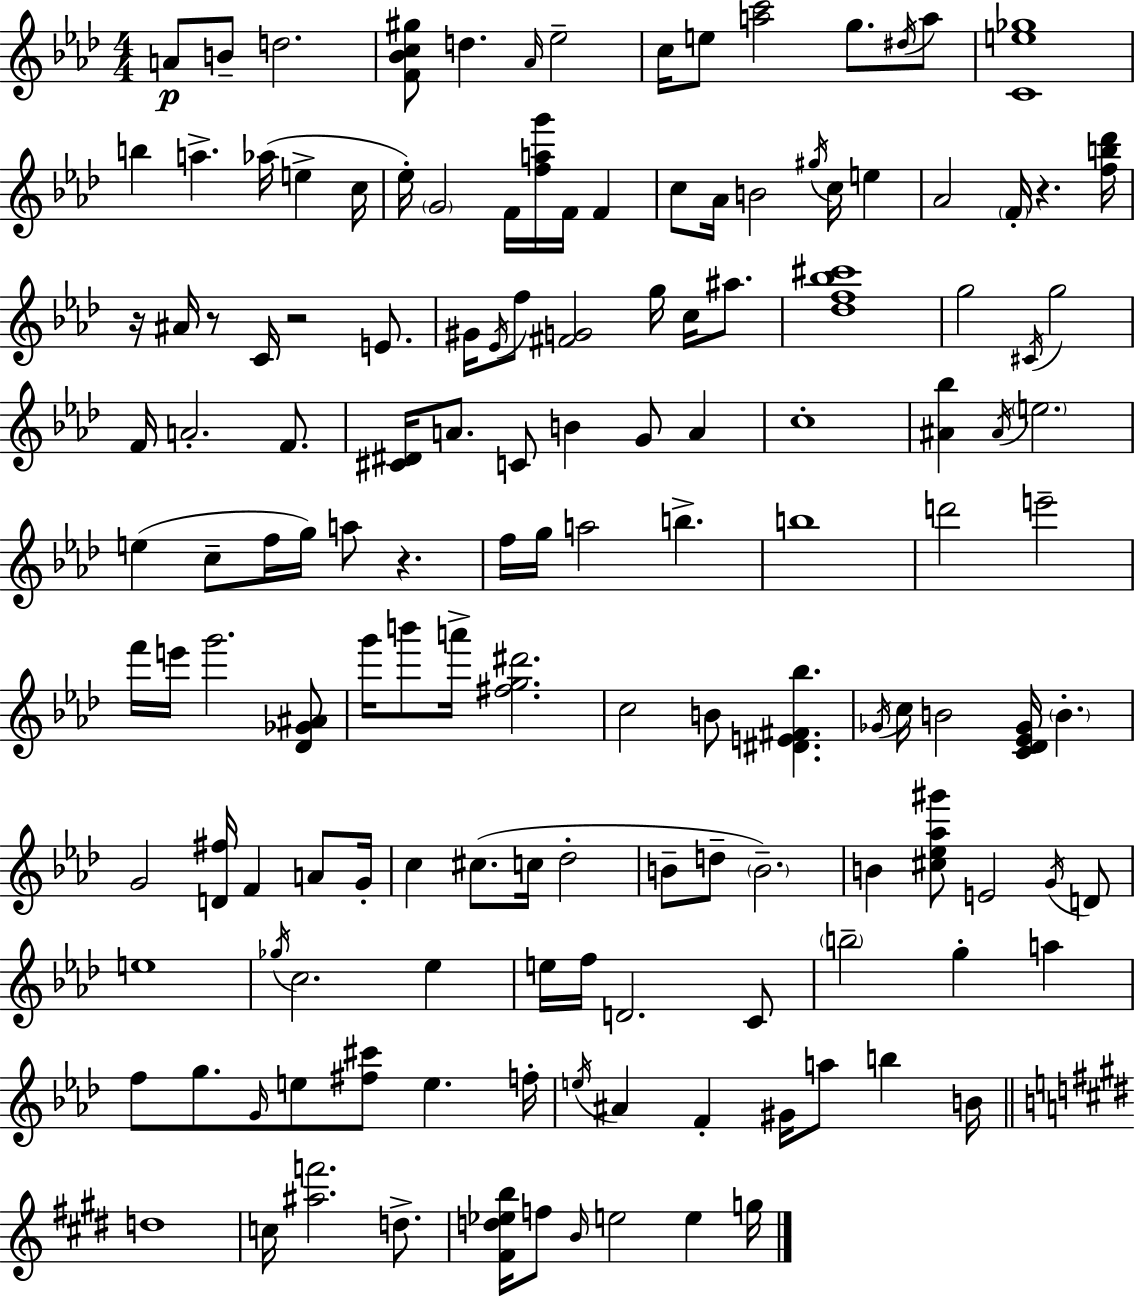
A4/e B4/e D5/h. [F4,Bb4,C5,G#5]/e D5/q. {Ab4/s} Eb5/h C5/s E5/e [A5,C6]/h G5/e. {D#5/s} A5/e [C4,E5,Gb5]/w B5/q A5/q. Ab5/s E5/q C5/s Eb5/s G4/h F4/s [F5,A5,G6]/s F4/s F4/q C5/e Ab4/s B4/h {G#5/s} C5/s E5/q Ab4/h F4/s R/q. [F5,B5,Db6]/s R/s A#4/s R/e C4/s R/h E4/e. G#4/s {Eb4/s} F5/e [F#4,G4]/h G5/s C5/s A#5/e. [Db5,F5,Bb5,C#6]/w G5/h {C#4/s} G5/h F4/s A4/h. F4/e. [C#4,D#4]/s A4/e. C4/e B4/q G4/e A4/q C5/w [A#4,Bb5]/q {A#4/s} E5/h. E5/q C5/e F5/s G5/s A5/e R/q. F5/s G5/s A5/h B5/q. B5/w D6/h E6/h F6/s E6/s G6/h. [Db4,Gb4,A#4]/e G6/s B6/e A6/s [F#5,G5,D#6]/h. C5/h B4/e [D#4,E4,F#4,Bb5]/q. {Gb4/s} C5/s B4/h [C4,Db4,Eb4,Gb4]/s B4/q. G4/h [D4,F#5]/s F4/q A4/e G4/s C5/q C#5/e. C5/s Db5/h B4/e D5/e B4/h. B4/q [C#5,Eb5,Ab5,G#6]/e E4/h {G4/s} D4/e E5/w {Gb5/s} C5/h. Eb5/q E5/s F5/s D4/h. C4/e B5/h G5/q A5/q F5/e G5/e. {G4/s} E5/e [F#5,C#6]/e E5/q. F5/s {E5/s} A#4/q F4/q G#4/s A5/e B5/q B4/s D5/w C5/s [A#5,F6]/h. D5/e. [F#4,D5,Eb5,B5]/s F5/e {B4/s} E5/h E5/q G5/s